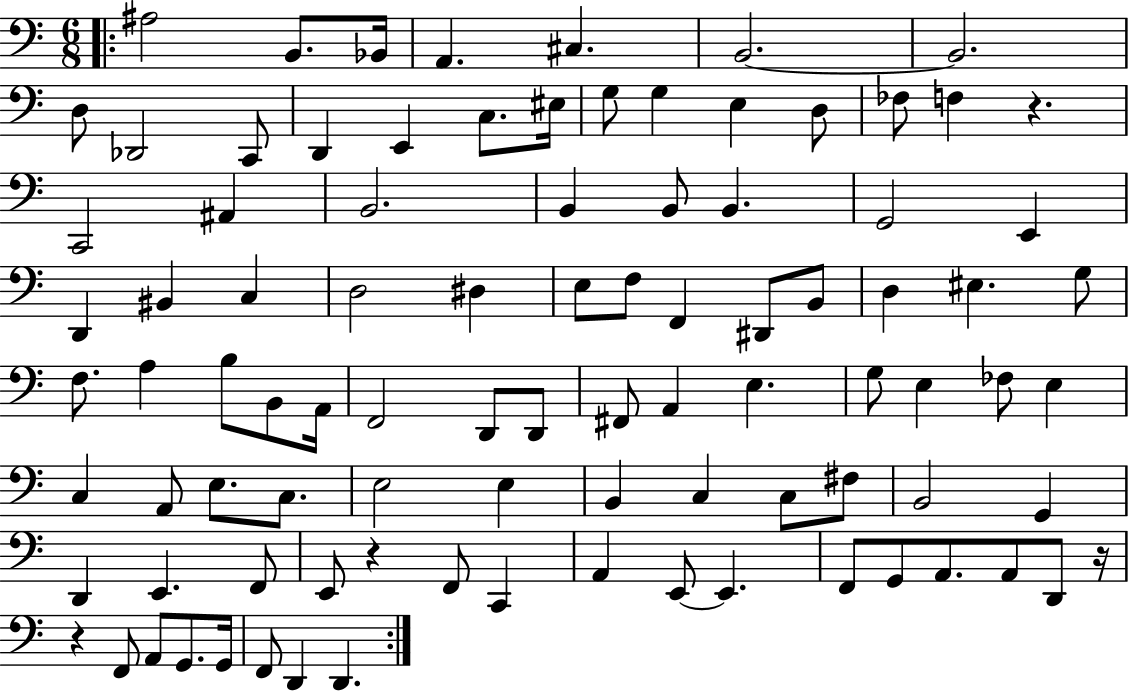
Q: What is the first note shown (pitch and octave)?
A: A#3